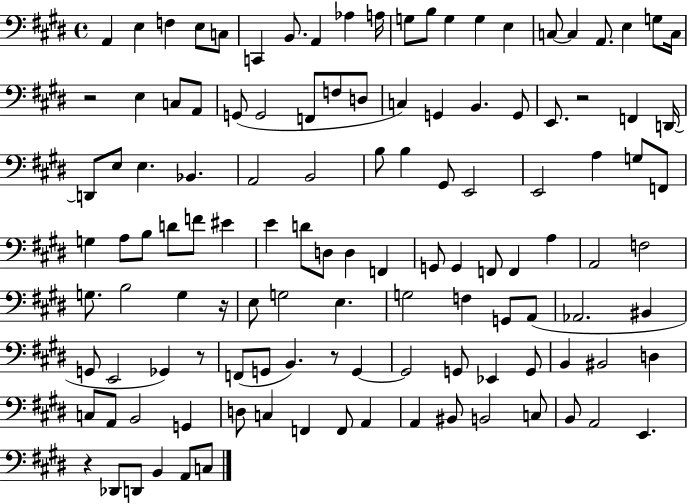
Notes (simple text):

A2/q E3/q F3/q E3/e C3/e C2/q B2/e. A2/q Ab3/q A3/s G3/e B3/e G3/q G3/q E3/q C3/e C3/q A2/e. E3/q G3/e C3/s R/h E3/q C3/e A2/e G2/e G2/h F2/e F3/e D3/e C3/q G2/q B2/q. G2/e E2/e. R/h F2/q D2/s D2/e E3/e E3/q. Bb2/q. A2/h B2/h B3/e B3/q G#2/e E2/h E2/h A3/q G3/e F2/e G3/q A3/e B3/e D4/e F4/e E#4/q E4/q D4/e D3/e D3/q F2/q G2/e G2/q F2/e F2/q A3/q A2/h F3/h G3/e. B3/h G3/q R/s E3/e G3/h E3/q. G3/h F3/q G2/e A2/e Ab2/h. B#2/q G2/e E2/h Gb2/q R/e F2/e G2/e B2/q. R/e G2/q G2/h G2/e Eb2/q G2/e B2/q B#2/h D3/q C3/e A2/e B2/h G2/q D3/e C3/q F2/q F2/e A2/q A2/q B#2/e B2/h C3/e B2/e A2/h E2/q. R/q Db2/e D2/e B2/q A2/e C3/e